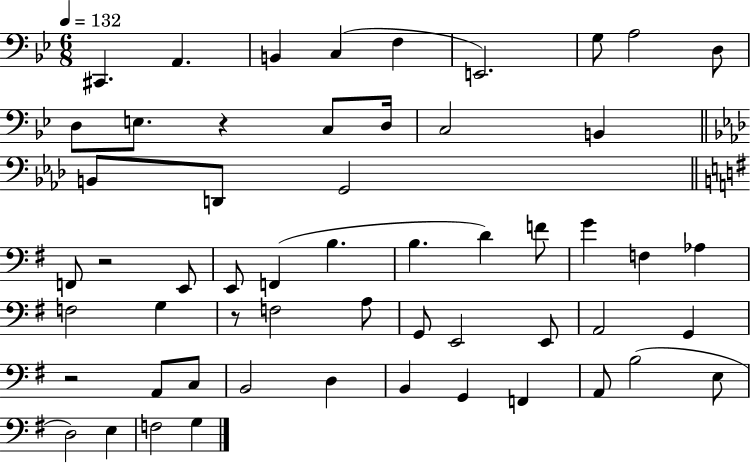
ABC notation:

X:1
T:
M:6/8
L:1/8
Q:1/4=132
K:Bb clef=bass
^C,,3 A,,3 | =B,,2 (C,2 F,2 | =E,,6) | G, A,4 D, |
D, =E,3/2 z2 C, D,/2 | C,4 =B,,2 ||
K:Fm clef=bass
=B,, =D,, G,,4 ||
K:G clef=bass
=F,, z4 E,, | E,, (=F,,2 B,3 | B,3 D2) =F | G2 =F,2 _A,2 |
=F,4 G,2 | z =F,4 A, | G,, E,,4 E,, | A,,4 G,,2 |
z4 A,, C, | B,,4 D,2 | B,,2 G,,2 =F,,2 | A,, (B,4 E, |
D,4) E,2 | =F,4 G,2 |]